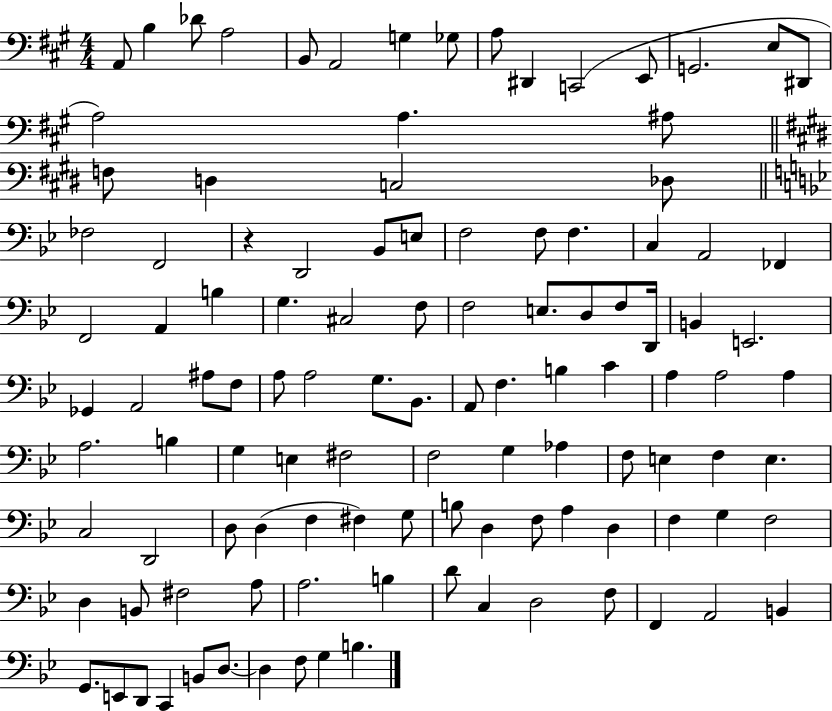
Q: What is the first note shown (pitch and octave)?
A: A2